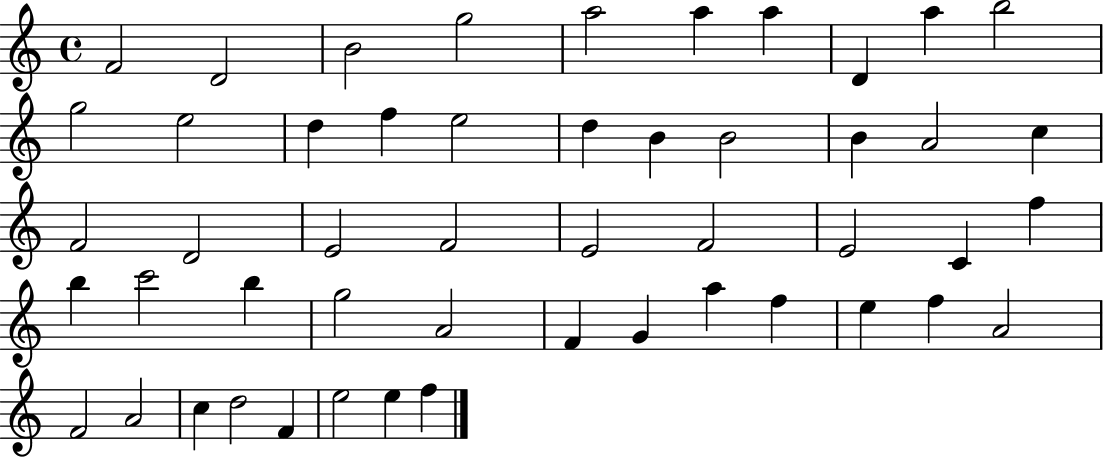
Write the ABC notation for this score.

X:1
T:
M:C
L:1/8
K:C
F4 D4 | B4 g4 | a4 a2 a2 | D2 a2 b4 |
g4 e4 | d2 f2 e4 | d2 B2 B4 | B2 A4 c2 |
F4 D4 | E4 F4 | E4 F4 | E4 C2 f2 |
b2 c'4 b2 | g4 A4 | F2 G2 a2 f2 | e2 f2 A4 |
F4 A4 | c2 d4 F2 | e4 e2 f2 |]